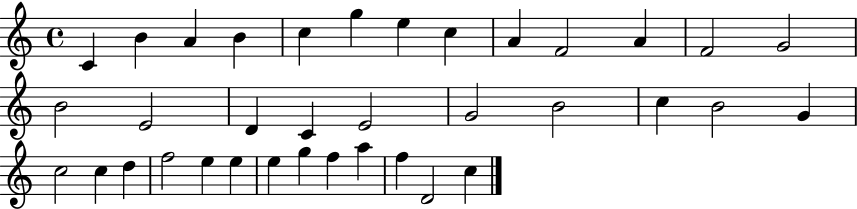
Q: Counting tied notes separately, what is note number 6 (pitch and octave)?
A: G5